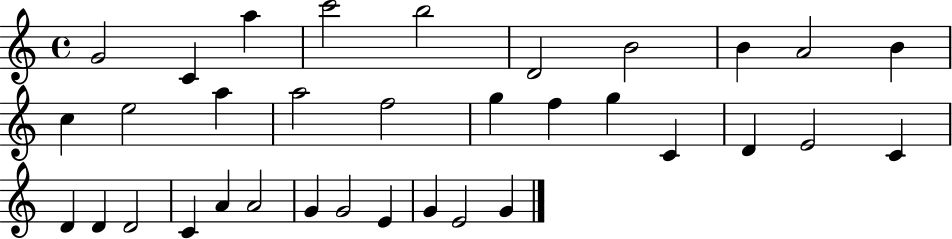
G4/h C4/q A5/q C6/h B5/h D4/h B4/h B4/q A4/h B4/q C5/q E5/h A5/q A5/h F5/h G5/q F5/q G5/q C4/q D4/q E4/h C4/q D4/q D4/q D4/h C4/q A4/q A4/h G4/q G4/h E4/q G4/q E4/h G4/q